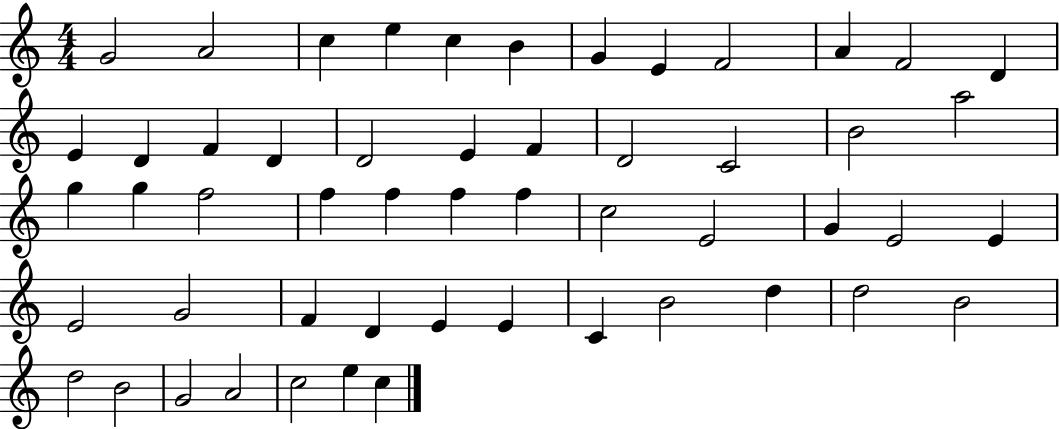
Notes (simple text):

G4/h A4/h C5/q E5/q C5/q B4/q G4/q E4/q F4/h A4/q F4/h D4/q E4/q D4/q F4/q D4/q D4/h E4/q F4/q D4/h C4/h B4/h A5/h G5/q G5/q F5/h F5/q F5/q F5/q F5/q C5/h E4/h G4/q E4/h E4/q E4/h G4/h F4/q D4/q E4/q E4/q C4/q B4/h D5/q D5/h B4/h D5/h B4/h G4/h A4/h C5/h E5/q C5/q